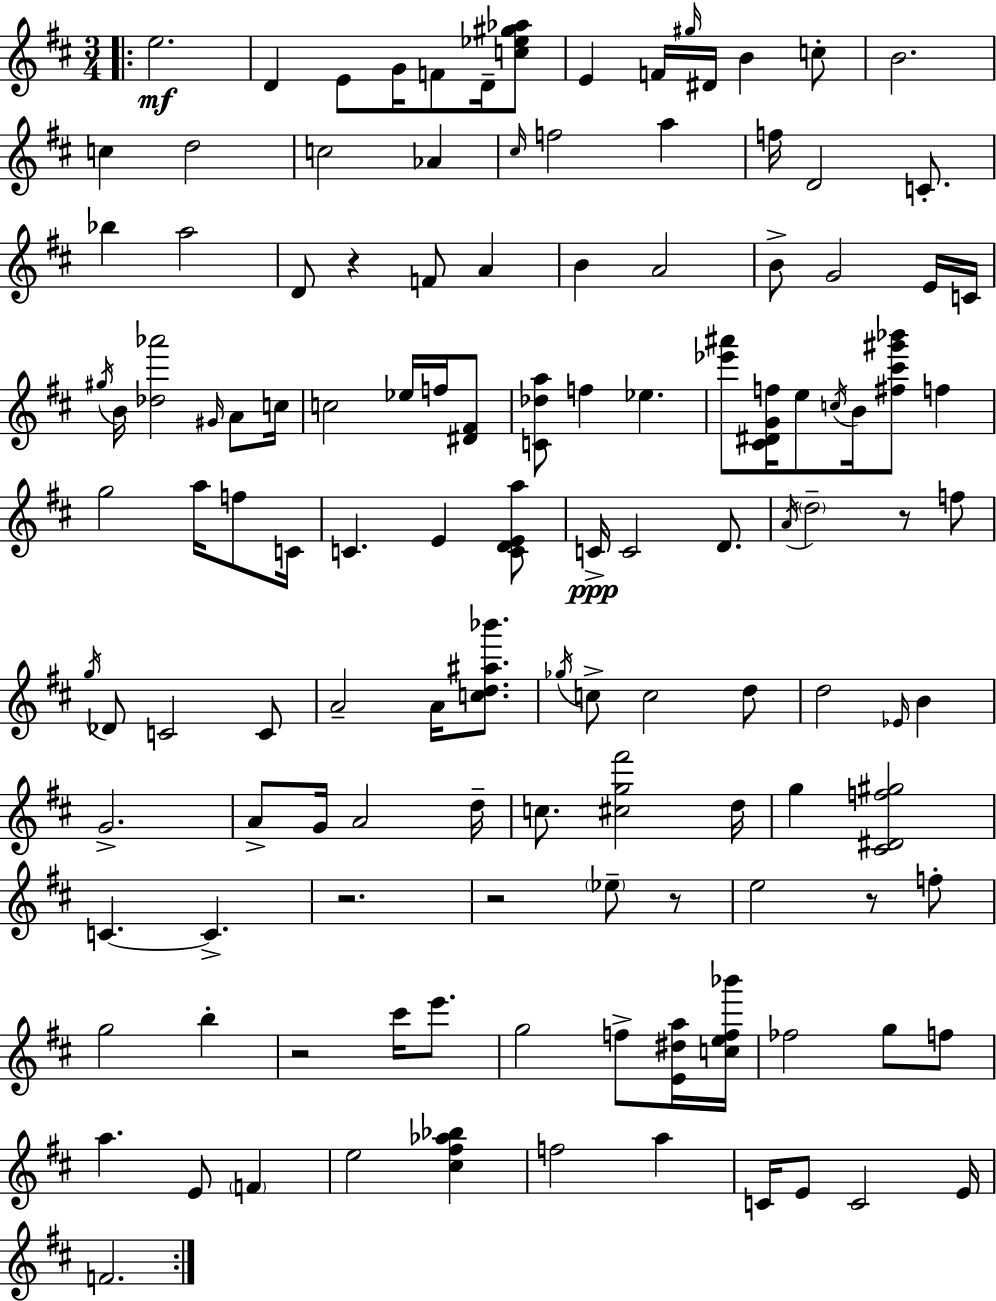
E5/h. D4/q E4/e G4/s F4/e D4/s [C5,Eb5,G#5,Ab5]/e E4/q F4/s {G#5/s} D#4/s B4/q C5/e B4/h. C5/q D5/h C5/h Ab4/q {C#5/s} F5/h A5/q F5/s D4/h C4/e. Bb5/q A5/h D4/e R/q F4/e A4/q B4/q A4/h B4/e G4/h E4/s C4/s {G#5/s} B4/s [Db5,Ab6]/h {G#4/s} A4/e C5/s C5/h Eb5/s F5/s [D#4,F#4]/e [C4,Db5,A5]/e F5/q Eb5/q. [Eb6,A#6]/e [C#4,D#4,G4,F5]/s E5/e {C5/s} B4/s [F#5,C#6,G#6,Bb6]/e F5/q G5/h A5/s F5/e C4/s C4/q. E4/q [C4,D4,E4,A5]/e C4/s C4/h D4/e. {A4/s} D5/h R/e F5/e {G5/s} Db4/e C4/h C4/e A4/h A4/s [C5,D5,A#5,Bb6]/e. {Gb5/s} C5/e C5/h D5/e D5/h {Eb4/s} B4/q G4/h. A4/e G4/s A4/h D5/s C5/e. [C#5,G5,F#6]/h D5/s G5/q [C#4,D#4,F5,G#5]/h C4/q. C4/q. R/h. R/h Eb5/e R/e E5/h R/e F5/e G5/h B5/q R/h C#6/s E6/e. G5/h F5/e [E4,D#5,A5]/s [C5,E5,F5,Bb6]/s Fb5/h G5/e F5/e A5/q. E4/e F4/q E5/h [C#5,F#5,Ab5,Bb5]/q F5/h A5/q C4/s E4/e C4/h E4/s F4/h.